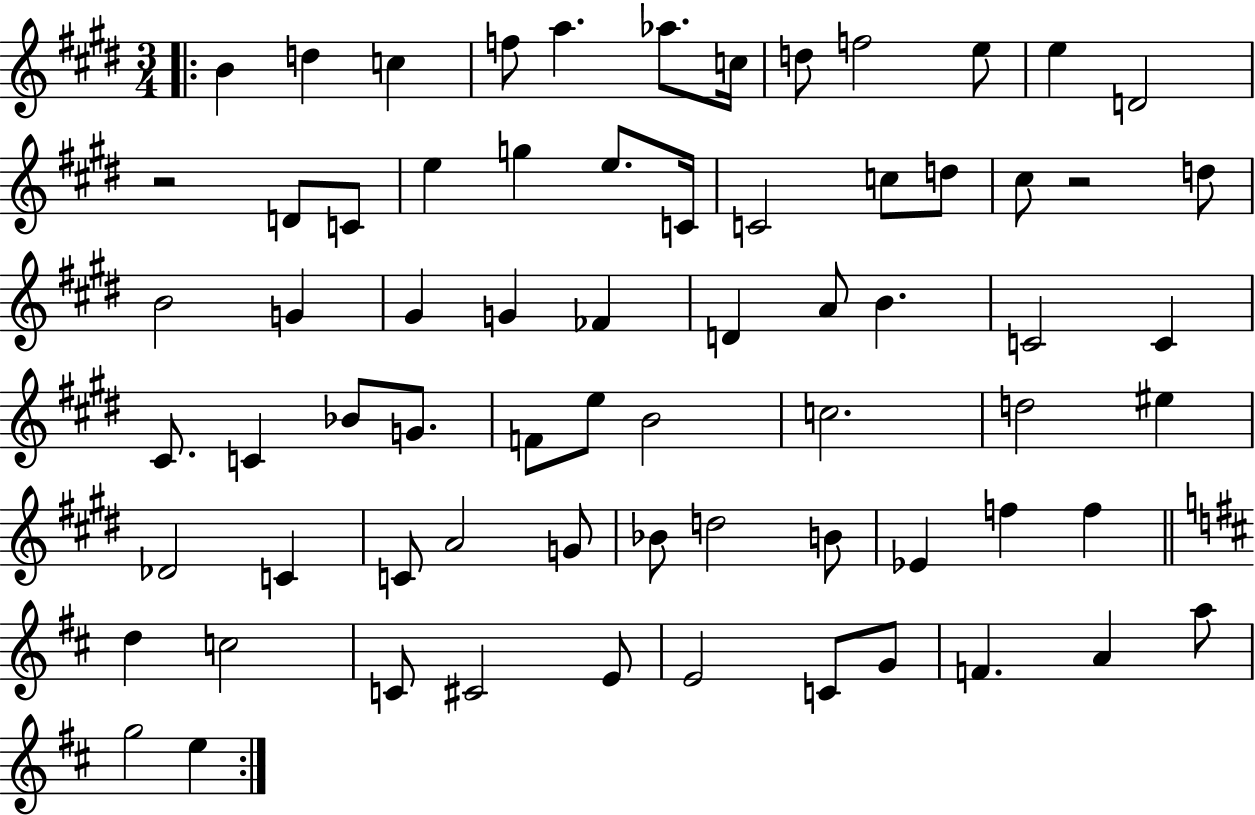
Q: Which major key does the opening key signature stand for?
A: E major